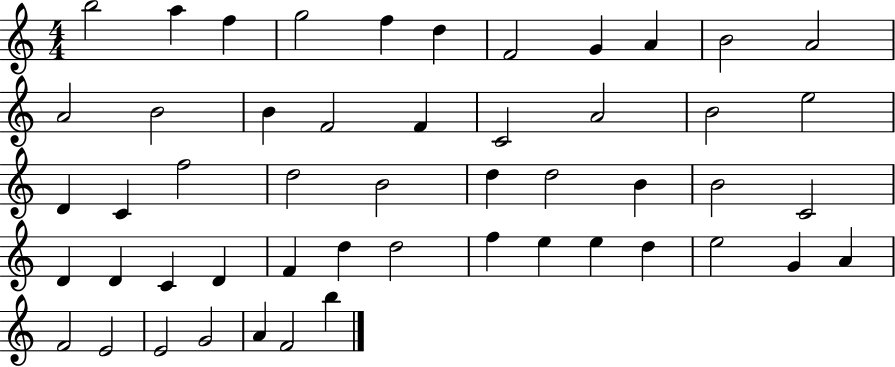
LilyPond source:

{
  \clef treble
  \numericTimeSignature
  \time 4/4
  \key c \major
  b''2 a''4 f''4 | g''2 f''4 d''4 | f'2 g'4 a'4 | b'2 a'2 | \break a'2 b'2 | b'4 f'2 f'4 | c'2 a'2 | b'2 e''2 | \break d'4 c'4 f''2 | d''2 b'2 | d''4 d''2 b'4 | b'2 c'2 | \break d'4 d'4 c'4 d'4 | f'4 d''4 d''2 | f''4 e''4 e''4 d''4 | e''2 g'4 a'4 | \break f'2 e'2 | e'2 g'2 | a'4 f'2 b''4 | \bar "|."
}